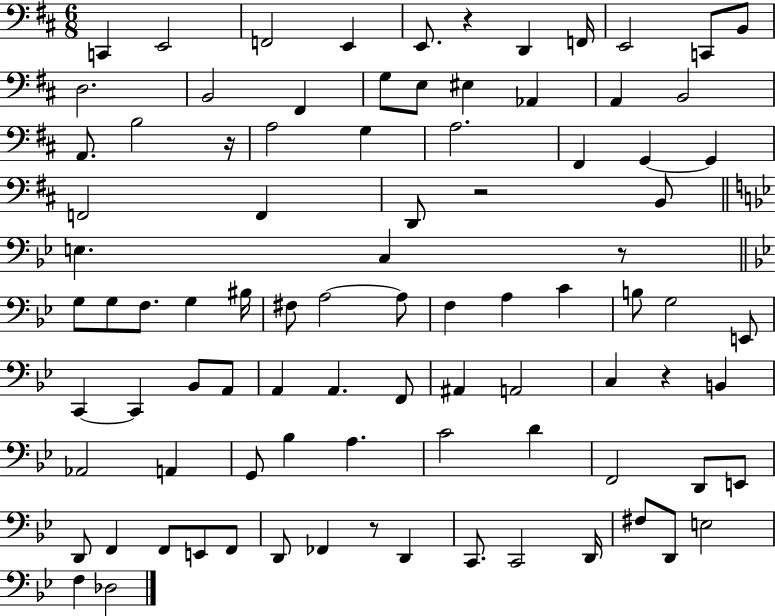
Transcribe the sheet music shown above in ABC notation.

X:1
T:
M:6/8
L:1/8
K:D clef=bass
=C,,2 E,,4 | =F,,4 E,,2 | E,,3/2 z2 D,,2 =F,,/2 | E,,4 =C,, B,, |
D,6 | B,,4 F,,2 | G, E, ^E,2 _A,,2 | A,,2 B,,4 |
A,,3/2 B,4 z/2 | A,4 G,2 | A,6 | F,,2 G,,2- G,,2 |
=F,,4 =F,,2 | D,, z4 B,, ||
K:Bb clef=bass
=E,3 C,2 z ||
K:Gm clef=bass
G, G, F,3/2 G,2 ^B,/2 | ^F, A,4- A, | F,2 A,2 C2 | =B, G,4 =E,, |
C,,2- C,,2 B,, A,, | A,,2 A,,3 F,, | ^A,,2 =A,,4 | C,2 z2 =B,,2 |
_A,,4 =A,,2 | G,, B,2 A,3 | C4 D2 | F,,4 D,, =E,, |
D,, F,,2 F,, =E,, F,, | D,, _F,,2 z D,,2 | C,,3/2 C,,4 D,,/2 | ^F, D,, =E,4 |
F,2 _D,4 |]